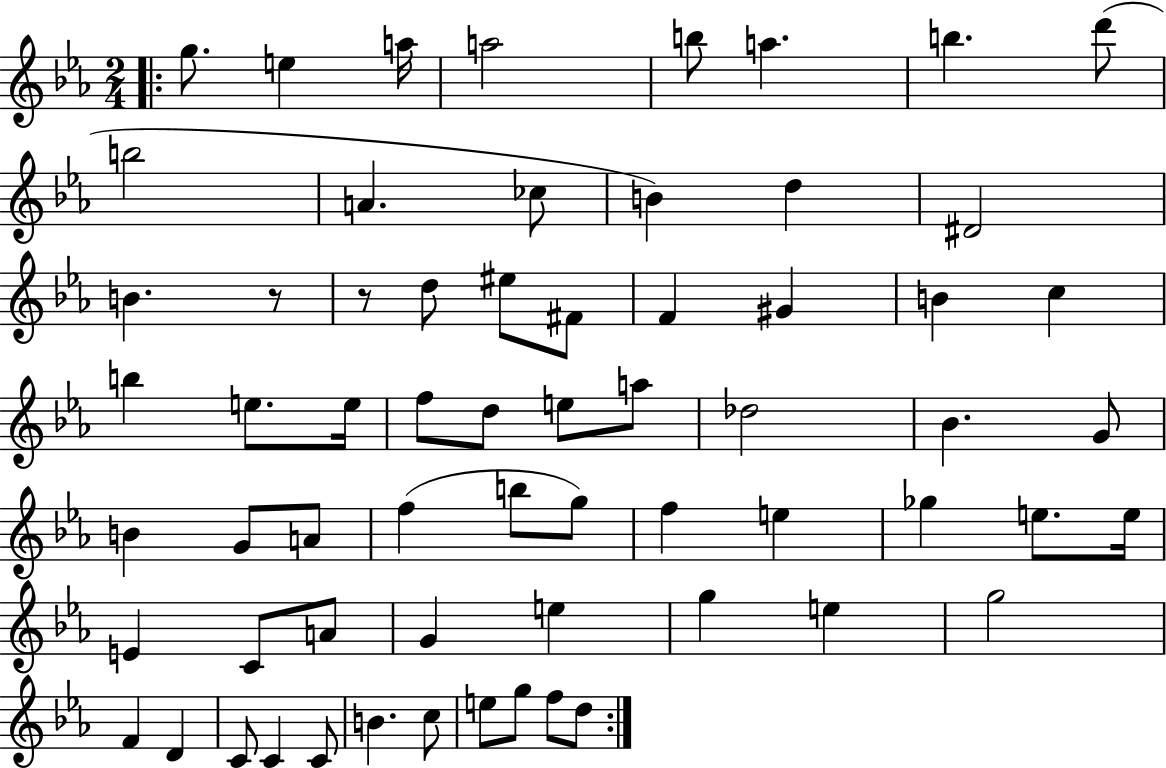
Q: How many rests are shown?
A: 2